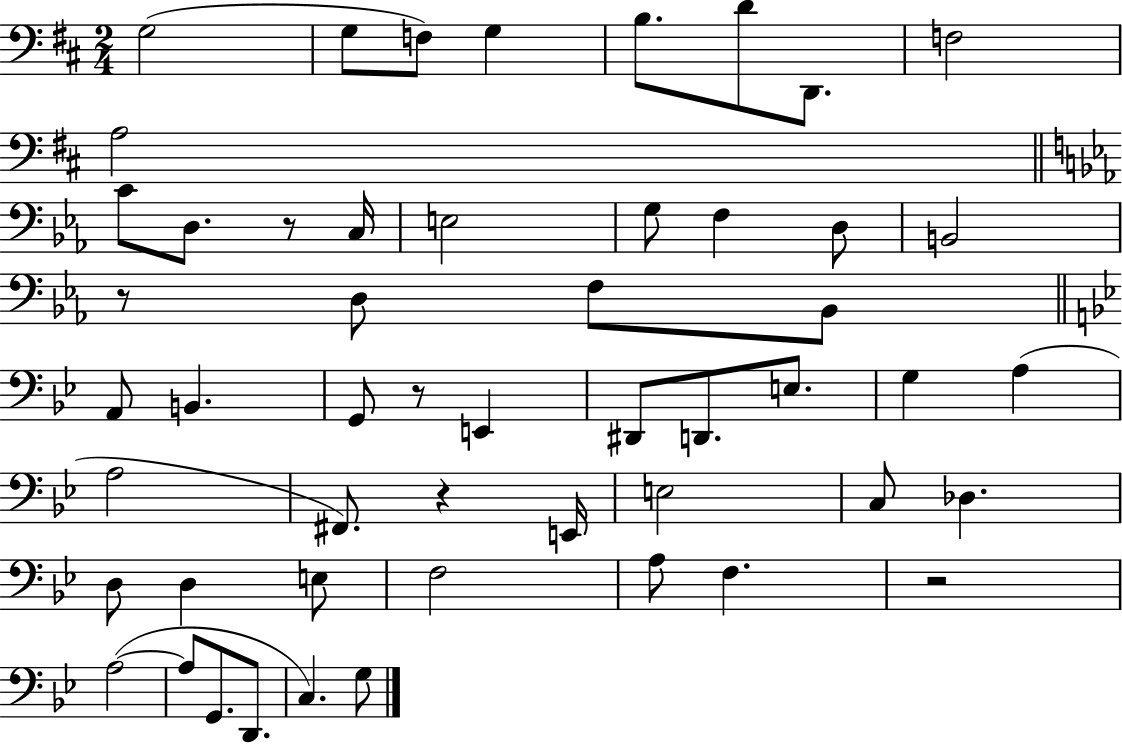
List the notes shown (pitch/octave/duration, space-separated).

G3/h G3/e F3/e G3/q B3/e. D4/e D2/e. F3/h A3/h C4/e D3/e. R/e C3/s E3/h G3/e F3/q D3/e B2/h R/e D3/e F3/e Bb2/e A2/e B2/q. G2/e R/e E2/q D#2/e D2/e. E3/e. G3/q A3/q A3/h F#2/e. R/q E2/s E3/h C3/e Db3/q. D3/e D3/q E3/e F3/h A3/e F3/q. R/h A3/h A3/e G2/e. D2/e. C3/q. G3/e